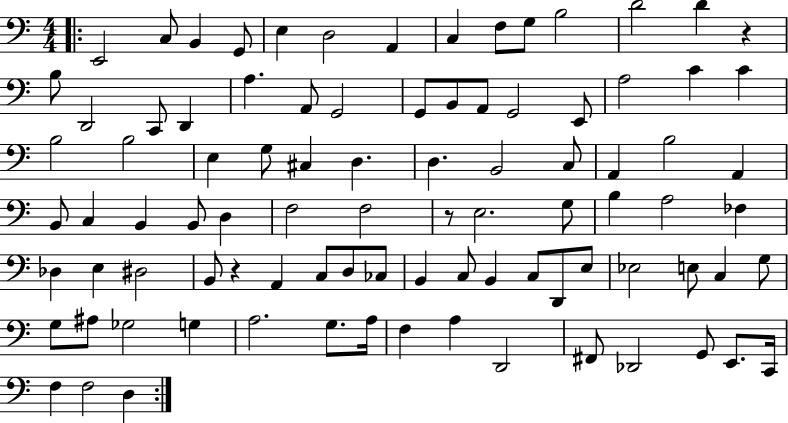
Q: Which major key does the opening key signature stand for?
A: C major